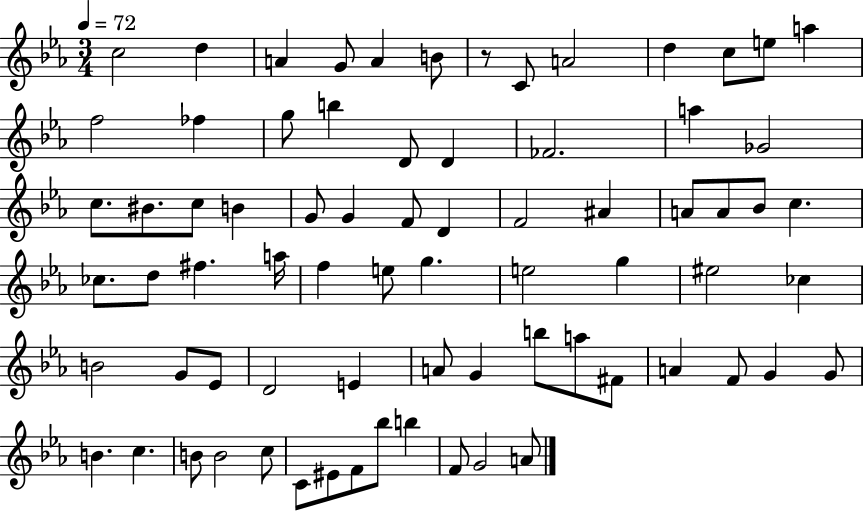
{
  \clef treble
  \numericTimeSignature
  \time 3/4
  \key ees \major
  \tempo 4 = 72
  c''2 d''4 | a'4 g'8 a'4 b'8 | r8 c'8 a'2 | d''4 c''8 e''8 a''4 | \break f''2 fes''4 | g''8 b''4 d'8 d'4 | fes'2. | a''4 ges'2 | \break c''8. bis'8. c''8 b'4 | g'8 g'4 f'8 d'4 | f'2 ais'4 | a'8 a'8 bes'8 c''4. | \break ces''8. d''8 fis''4. a''16 | f''4 e''8 g''4. | e''2 g''4 | eis''2 ces''4 | \break b'2 g'8 ees'8 | d'2 e'4 | a'8 g'4 b''8 a''8 fis'8 | a'4 f'8 g'4 g'8 | \break b'4. c''4. | b'8 b'2 c''8 | c'8 eis'8 f'8 bes''8 b''4 | f'8 g'2 a'8 | \break \bar "|."
}